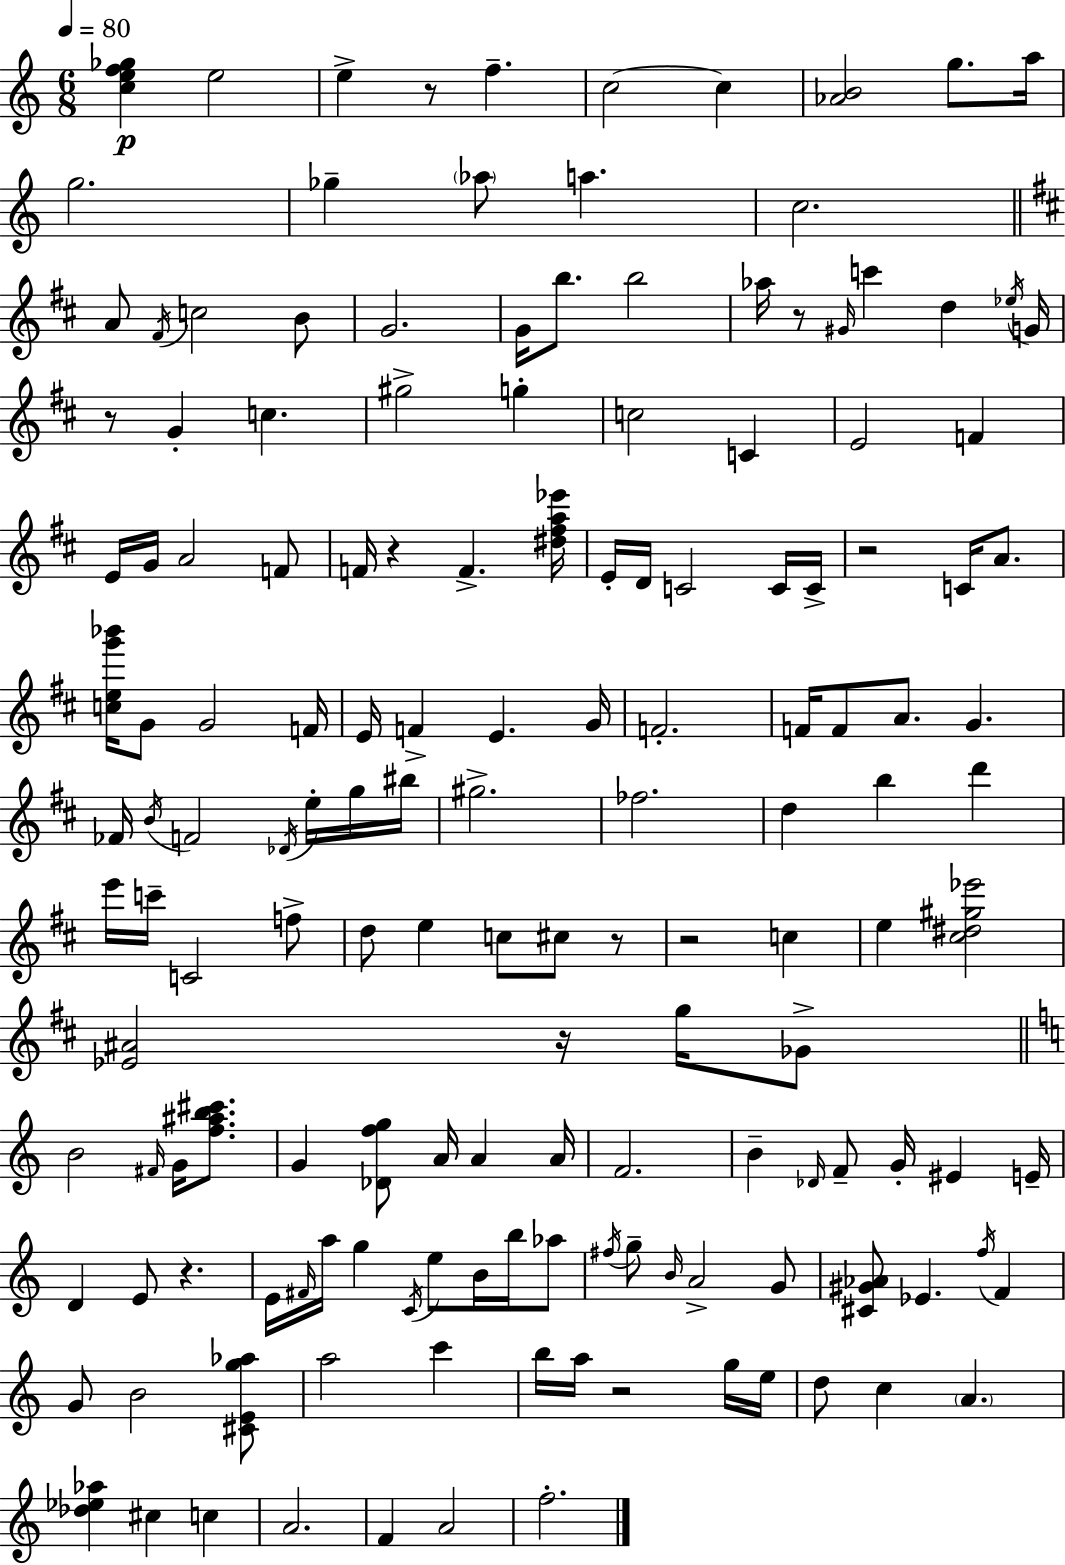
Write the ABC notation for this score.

X:1
T:
M:6/8
L:1/8
Q:1/4=80
K:C
!p![cef_g]2 e4 | !accent!e2 z !tenuto!f3 | c4- c2 | [_AB]4 g3/2 =a/2 |
g6 | !tenuto!_g2 _a =a3 | c6 ||
K:Bm
A {/F/2} =c4 B | G6 | G/2 b3/2 b4 | _a/2 z {^G/2} =c'2 d2 {/_e/2} =G/2 |
z .G2 =c3 | !accent!^g4 .=g2 | =c4 =C2 | E4 =F2 |
E/2 G/2 A4 =F | =F/2 z2 !accent!=F3 [^d^fa_e']/2 | .E/2 D/2 =C4 =C/2 !accent!=C/2 | z4 =C/2 A3/2 |
[=ceg'_b']/2 G G4 =F/2 | E/2 !accent!=F2 E3 G/2 | .=F6 | =F/2 =F A3/2 G3 |
_F/2 {/B/2} =F4 {/_D/2} .e/2 g/2 ^b/2 | !accent!^g6 | _f6 | d2 b2 d'2 |
e'/2 !tenuto!=c'/2 =C4 !accent!=f | d e2 =c ^c z | z4 =c2 | e2 [c^d^g_e']4 |
[_E^A]4 z/2 g/2 !accent!_G ||
K:Am
B4 {^F/2} G/2 [=f^ab^c']3/2 | G2 [_Dfg] A/2 A2 A/2 | F6 | !tenuto!B2 {_D/2} !tenuto!F .G/2 ^E2 !tenuto!=E/2 |
D2 E z3 | E/2 {^F/2} a/2 g2 {/C/2} e B/2 b/2 _a | {/^f/2} !tenuto!g {B/2} !accent!A4 G | [^C^G_A] _E3 {/f/2} F2 |
G B4 [^CEg_a] | a4 c'2 | b/2 a/2 z4 g/2 e/2 | d c2 A3 |
[_d_e_a]2 ^c2 =c2 | A6 | F2 A4 | .f6 |]